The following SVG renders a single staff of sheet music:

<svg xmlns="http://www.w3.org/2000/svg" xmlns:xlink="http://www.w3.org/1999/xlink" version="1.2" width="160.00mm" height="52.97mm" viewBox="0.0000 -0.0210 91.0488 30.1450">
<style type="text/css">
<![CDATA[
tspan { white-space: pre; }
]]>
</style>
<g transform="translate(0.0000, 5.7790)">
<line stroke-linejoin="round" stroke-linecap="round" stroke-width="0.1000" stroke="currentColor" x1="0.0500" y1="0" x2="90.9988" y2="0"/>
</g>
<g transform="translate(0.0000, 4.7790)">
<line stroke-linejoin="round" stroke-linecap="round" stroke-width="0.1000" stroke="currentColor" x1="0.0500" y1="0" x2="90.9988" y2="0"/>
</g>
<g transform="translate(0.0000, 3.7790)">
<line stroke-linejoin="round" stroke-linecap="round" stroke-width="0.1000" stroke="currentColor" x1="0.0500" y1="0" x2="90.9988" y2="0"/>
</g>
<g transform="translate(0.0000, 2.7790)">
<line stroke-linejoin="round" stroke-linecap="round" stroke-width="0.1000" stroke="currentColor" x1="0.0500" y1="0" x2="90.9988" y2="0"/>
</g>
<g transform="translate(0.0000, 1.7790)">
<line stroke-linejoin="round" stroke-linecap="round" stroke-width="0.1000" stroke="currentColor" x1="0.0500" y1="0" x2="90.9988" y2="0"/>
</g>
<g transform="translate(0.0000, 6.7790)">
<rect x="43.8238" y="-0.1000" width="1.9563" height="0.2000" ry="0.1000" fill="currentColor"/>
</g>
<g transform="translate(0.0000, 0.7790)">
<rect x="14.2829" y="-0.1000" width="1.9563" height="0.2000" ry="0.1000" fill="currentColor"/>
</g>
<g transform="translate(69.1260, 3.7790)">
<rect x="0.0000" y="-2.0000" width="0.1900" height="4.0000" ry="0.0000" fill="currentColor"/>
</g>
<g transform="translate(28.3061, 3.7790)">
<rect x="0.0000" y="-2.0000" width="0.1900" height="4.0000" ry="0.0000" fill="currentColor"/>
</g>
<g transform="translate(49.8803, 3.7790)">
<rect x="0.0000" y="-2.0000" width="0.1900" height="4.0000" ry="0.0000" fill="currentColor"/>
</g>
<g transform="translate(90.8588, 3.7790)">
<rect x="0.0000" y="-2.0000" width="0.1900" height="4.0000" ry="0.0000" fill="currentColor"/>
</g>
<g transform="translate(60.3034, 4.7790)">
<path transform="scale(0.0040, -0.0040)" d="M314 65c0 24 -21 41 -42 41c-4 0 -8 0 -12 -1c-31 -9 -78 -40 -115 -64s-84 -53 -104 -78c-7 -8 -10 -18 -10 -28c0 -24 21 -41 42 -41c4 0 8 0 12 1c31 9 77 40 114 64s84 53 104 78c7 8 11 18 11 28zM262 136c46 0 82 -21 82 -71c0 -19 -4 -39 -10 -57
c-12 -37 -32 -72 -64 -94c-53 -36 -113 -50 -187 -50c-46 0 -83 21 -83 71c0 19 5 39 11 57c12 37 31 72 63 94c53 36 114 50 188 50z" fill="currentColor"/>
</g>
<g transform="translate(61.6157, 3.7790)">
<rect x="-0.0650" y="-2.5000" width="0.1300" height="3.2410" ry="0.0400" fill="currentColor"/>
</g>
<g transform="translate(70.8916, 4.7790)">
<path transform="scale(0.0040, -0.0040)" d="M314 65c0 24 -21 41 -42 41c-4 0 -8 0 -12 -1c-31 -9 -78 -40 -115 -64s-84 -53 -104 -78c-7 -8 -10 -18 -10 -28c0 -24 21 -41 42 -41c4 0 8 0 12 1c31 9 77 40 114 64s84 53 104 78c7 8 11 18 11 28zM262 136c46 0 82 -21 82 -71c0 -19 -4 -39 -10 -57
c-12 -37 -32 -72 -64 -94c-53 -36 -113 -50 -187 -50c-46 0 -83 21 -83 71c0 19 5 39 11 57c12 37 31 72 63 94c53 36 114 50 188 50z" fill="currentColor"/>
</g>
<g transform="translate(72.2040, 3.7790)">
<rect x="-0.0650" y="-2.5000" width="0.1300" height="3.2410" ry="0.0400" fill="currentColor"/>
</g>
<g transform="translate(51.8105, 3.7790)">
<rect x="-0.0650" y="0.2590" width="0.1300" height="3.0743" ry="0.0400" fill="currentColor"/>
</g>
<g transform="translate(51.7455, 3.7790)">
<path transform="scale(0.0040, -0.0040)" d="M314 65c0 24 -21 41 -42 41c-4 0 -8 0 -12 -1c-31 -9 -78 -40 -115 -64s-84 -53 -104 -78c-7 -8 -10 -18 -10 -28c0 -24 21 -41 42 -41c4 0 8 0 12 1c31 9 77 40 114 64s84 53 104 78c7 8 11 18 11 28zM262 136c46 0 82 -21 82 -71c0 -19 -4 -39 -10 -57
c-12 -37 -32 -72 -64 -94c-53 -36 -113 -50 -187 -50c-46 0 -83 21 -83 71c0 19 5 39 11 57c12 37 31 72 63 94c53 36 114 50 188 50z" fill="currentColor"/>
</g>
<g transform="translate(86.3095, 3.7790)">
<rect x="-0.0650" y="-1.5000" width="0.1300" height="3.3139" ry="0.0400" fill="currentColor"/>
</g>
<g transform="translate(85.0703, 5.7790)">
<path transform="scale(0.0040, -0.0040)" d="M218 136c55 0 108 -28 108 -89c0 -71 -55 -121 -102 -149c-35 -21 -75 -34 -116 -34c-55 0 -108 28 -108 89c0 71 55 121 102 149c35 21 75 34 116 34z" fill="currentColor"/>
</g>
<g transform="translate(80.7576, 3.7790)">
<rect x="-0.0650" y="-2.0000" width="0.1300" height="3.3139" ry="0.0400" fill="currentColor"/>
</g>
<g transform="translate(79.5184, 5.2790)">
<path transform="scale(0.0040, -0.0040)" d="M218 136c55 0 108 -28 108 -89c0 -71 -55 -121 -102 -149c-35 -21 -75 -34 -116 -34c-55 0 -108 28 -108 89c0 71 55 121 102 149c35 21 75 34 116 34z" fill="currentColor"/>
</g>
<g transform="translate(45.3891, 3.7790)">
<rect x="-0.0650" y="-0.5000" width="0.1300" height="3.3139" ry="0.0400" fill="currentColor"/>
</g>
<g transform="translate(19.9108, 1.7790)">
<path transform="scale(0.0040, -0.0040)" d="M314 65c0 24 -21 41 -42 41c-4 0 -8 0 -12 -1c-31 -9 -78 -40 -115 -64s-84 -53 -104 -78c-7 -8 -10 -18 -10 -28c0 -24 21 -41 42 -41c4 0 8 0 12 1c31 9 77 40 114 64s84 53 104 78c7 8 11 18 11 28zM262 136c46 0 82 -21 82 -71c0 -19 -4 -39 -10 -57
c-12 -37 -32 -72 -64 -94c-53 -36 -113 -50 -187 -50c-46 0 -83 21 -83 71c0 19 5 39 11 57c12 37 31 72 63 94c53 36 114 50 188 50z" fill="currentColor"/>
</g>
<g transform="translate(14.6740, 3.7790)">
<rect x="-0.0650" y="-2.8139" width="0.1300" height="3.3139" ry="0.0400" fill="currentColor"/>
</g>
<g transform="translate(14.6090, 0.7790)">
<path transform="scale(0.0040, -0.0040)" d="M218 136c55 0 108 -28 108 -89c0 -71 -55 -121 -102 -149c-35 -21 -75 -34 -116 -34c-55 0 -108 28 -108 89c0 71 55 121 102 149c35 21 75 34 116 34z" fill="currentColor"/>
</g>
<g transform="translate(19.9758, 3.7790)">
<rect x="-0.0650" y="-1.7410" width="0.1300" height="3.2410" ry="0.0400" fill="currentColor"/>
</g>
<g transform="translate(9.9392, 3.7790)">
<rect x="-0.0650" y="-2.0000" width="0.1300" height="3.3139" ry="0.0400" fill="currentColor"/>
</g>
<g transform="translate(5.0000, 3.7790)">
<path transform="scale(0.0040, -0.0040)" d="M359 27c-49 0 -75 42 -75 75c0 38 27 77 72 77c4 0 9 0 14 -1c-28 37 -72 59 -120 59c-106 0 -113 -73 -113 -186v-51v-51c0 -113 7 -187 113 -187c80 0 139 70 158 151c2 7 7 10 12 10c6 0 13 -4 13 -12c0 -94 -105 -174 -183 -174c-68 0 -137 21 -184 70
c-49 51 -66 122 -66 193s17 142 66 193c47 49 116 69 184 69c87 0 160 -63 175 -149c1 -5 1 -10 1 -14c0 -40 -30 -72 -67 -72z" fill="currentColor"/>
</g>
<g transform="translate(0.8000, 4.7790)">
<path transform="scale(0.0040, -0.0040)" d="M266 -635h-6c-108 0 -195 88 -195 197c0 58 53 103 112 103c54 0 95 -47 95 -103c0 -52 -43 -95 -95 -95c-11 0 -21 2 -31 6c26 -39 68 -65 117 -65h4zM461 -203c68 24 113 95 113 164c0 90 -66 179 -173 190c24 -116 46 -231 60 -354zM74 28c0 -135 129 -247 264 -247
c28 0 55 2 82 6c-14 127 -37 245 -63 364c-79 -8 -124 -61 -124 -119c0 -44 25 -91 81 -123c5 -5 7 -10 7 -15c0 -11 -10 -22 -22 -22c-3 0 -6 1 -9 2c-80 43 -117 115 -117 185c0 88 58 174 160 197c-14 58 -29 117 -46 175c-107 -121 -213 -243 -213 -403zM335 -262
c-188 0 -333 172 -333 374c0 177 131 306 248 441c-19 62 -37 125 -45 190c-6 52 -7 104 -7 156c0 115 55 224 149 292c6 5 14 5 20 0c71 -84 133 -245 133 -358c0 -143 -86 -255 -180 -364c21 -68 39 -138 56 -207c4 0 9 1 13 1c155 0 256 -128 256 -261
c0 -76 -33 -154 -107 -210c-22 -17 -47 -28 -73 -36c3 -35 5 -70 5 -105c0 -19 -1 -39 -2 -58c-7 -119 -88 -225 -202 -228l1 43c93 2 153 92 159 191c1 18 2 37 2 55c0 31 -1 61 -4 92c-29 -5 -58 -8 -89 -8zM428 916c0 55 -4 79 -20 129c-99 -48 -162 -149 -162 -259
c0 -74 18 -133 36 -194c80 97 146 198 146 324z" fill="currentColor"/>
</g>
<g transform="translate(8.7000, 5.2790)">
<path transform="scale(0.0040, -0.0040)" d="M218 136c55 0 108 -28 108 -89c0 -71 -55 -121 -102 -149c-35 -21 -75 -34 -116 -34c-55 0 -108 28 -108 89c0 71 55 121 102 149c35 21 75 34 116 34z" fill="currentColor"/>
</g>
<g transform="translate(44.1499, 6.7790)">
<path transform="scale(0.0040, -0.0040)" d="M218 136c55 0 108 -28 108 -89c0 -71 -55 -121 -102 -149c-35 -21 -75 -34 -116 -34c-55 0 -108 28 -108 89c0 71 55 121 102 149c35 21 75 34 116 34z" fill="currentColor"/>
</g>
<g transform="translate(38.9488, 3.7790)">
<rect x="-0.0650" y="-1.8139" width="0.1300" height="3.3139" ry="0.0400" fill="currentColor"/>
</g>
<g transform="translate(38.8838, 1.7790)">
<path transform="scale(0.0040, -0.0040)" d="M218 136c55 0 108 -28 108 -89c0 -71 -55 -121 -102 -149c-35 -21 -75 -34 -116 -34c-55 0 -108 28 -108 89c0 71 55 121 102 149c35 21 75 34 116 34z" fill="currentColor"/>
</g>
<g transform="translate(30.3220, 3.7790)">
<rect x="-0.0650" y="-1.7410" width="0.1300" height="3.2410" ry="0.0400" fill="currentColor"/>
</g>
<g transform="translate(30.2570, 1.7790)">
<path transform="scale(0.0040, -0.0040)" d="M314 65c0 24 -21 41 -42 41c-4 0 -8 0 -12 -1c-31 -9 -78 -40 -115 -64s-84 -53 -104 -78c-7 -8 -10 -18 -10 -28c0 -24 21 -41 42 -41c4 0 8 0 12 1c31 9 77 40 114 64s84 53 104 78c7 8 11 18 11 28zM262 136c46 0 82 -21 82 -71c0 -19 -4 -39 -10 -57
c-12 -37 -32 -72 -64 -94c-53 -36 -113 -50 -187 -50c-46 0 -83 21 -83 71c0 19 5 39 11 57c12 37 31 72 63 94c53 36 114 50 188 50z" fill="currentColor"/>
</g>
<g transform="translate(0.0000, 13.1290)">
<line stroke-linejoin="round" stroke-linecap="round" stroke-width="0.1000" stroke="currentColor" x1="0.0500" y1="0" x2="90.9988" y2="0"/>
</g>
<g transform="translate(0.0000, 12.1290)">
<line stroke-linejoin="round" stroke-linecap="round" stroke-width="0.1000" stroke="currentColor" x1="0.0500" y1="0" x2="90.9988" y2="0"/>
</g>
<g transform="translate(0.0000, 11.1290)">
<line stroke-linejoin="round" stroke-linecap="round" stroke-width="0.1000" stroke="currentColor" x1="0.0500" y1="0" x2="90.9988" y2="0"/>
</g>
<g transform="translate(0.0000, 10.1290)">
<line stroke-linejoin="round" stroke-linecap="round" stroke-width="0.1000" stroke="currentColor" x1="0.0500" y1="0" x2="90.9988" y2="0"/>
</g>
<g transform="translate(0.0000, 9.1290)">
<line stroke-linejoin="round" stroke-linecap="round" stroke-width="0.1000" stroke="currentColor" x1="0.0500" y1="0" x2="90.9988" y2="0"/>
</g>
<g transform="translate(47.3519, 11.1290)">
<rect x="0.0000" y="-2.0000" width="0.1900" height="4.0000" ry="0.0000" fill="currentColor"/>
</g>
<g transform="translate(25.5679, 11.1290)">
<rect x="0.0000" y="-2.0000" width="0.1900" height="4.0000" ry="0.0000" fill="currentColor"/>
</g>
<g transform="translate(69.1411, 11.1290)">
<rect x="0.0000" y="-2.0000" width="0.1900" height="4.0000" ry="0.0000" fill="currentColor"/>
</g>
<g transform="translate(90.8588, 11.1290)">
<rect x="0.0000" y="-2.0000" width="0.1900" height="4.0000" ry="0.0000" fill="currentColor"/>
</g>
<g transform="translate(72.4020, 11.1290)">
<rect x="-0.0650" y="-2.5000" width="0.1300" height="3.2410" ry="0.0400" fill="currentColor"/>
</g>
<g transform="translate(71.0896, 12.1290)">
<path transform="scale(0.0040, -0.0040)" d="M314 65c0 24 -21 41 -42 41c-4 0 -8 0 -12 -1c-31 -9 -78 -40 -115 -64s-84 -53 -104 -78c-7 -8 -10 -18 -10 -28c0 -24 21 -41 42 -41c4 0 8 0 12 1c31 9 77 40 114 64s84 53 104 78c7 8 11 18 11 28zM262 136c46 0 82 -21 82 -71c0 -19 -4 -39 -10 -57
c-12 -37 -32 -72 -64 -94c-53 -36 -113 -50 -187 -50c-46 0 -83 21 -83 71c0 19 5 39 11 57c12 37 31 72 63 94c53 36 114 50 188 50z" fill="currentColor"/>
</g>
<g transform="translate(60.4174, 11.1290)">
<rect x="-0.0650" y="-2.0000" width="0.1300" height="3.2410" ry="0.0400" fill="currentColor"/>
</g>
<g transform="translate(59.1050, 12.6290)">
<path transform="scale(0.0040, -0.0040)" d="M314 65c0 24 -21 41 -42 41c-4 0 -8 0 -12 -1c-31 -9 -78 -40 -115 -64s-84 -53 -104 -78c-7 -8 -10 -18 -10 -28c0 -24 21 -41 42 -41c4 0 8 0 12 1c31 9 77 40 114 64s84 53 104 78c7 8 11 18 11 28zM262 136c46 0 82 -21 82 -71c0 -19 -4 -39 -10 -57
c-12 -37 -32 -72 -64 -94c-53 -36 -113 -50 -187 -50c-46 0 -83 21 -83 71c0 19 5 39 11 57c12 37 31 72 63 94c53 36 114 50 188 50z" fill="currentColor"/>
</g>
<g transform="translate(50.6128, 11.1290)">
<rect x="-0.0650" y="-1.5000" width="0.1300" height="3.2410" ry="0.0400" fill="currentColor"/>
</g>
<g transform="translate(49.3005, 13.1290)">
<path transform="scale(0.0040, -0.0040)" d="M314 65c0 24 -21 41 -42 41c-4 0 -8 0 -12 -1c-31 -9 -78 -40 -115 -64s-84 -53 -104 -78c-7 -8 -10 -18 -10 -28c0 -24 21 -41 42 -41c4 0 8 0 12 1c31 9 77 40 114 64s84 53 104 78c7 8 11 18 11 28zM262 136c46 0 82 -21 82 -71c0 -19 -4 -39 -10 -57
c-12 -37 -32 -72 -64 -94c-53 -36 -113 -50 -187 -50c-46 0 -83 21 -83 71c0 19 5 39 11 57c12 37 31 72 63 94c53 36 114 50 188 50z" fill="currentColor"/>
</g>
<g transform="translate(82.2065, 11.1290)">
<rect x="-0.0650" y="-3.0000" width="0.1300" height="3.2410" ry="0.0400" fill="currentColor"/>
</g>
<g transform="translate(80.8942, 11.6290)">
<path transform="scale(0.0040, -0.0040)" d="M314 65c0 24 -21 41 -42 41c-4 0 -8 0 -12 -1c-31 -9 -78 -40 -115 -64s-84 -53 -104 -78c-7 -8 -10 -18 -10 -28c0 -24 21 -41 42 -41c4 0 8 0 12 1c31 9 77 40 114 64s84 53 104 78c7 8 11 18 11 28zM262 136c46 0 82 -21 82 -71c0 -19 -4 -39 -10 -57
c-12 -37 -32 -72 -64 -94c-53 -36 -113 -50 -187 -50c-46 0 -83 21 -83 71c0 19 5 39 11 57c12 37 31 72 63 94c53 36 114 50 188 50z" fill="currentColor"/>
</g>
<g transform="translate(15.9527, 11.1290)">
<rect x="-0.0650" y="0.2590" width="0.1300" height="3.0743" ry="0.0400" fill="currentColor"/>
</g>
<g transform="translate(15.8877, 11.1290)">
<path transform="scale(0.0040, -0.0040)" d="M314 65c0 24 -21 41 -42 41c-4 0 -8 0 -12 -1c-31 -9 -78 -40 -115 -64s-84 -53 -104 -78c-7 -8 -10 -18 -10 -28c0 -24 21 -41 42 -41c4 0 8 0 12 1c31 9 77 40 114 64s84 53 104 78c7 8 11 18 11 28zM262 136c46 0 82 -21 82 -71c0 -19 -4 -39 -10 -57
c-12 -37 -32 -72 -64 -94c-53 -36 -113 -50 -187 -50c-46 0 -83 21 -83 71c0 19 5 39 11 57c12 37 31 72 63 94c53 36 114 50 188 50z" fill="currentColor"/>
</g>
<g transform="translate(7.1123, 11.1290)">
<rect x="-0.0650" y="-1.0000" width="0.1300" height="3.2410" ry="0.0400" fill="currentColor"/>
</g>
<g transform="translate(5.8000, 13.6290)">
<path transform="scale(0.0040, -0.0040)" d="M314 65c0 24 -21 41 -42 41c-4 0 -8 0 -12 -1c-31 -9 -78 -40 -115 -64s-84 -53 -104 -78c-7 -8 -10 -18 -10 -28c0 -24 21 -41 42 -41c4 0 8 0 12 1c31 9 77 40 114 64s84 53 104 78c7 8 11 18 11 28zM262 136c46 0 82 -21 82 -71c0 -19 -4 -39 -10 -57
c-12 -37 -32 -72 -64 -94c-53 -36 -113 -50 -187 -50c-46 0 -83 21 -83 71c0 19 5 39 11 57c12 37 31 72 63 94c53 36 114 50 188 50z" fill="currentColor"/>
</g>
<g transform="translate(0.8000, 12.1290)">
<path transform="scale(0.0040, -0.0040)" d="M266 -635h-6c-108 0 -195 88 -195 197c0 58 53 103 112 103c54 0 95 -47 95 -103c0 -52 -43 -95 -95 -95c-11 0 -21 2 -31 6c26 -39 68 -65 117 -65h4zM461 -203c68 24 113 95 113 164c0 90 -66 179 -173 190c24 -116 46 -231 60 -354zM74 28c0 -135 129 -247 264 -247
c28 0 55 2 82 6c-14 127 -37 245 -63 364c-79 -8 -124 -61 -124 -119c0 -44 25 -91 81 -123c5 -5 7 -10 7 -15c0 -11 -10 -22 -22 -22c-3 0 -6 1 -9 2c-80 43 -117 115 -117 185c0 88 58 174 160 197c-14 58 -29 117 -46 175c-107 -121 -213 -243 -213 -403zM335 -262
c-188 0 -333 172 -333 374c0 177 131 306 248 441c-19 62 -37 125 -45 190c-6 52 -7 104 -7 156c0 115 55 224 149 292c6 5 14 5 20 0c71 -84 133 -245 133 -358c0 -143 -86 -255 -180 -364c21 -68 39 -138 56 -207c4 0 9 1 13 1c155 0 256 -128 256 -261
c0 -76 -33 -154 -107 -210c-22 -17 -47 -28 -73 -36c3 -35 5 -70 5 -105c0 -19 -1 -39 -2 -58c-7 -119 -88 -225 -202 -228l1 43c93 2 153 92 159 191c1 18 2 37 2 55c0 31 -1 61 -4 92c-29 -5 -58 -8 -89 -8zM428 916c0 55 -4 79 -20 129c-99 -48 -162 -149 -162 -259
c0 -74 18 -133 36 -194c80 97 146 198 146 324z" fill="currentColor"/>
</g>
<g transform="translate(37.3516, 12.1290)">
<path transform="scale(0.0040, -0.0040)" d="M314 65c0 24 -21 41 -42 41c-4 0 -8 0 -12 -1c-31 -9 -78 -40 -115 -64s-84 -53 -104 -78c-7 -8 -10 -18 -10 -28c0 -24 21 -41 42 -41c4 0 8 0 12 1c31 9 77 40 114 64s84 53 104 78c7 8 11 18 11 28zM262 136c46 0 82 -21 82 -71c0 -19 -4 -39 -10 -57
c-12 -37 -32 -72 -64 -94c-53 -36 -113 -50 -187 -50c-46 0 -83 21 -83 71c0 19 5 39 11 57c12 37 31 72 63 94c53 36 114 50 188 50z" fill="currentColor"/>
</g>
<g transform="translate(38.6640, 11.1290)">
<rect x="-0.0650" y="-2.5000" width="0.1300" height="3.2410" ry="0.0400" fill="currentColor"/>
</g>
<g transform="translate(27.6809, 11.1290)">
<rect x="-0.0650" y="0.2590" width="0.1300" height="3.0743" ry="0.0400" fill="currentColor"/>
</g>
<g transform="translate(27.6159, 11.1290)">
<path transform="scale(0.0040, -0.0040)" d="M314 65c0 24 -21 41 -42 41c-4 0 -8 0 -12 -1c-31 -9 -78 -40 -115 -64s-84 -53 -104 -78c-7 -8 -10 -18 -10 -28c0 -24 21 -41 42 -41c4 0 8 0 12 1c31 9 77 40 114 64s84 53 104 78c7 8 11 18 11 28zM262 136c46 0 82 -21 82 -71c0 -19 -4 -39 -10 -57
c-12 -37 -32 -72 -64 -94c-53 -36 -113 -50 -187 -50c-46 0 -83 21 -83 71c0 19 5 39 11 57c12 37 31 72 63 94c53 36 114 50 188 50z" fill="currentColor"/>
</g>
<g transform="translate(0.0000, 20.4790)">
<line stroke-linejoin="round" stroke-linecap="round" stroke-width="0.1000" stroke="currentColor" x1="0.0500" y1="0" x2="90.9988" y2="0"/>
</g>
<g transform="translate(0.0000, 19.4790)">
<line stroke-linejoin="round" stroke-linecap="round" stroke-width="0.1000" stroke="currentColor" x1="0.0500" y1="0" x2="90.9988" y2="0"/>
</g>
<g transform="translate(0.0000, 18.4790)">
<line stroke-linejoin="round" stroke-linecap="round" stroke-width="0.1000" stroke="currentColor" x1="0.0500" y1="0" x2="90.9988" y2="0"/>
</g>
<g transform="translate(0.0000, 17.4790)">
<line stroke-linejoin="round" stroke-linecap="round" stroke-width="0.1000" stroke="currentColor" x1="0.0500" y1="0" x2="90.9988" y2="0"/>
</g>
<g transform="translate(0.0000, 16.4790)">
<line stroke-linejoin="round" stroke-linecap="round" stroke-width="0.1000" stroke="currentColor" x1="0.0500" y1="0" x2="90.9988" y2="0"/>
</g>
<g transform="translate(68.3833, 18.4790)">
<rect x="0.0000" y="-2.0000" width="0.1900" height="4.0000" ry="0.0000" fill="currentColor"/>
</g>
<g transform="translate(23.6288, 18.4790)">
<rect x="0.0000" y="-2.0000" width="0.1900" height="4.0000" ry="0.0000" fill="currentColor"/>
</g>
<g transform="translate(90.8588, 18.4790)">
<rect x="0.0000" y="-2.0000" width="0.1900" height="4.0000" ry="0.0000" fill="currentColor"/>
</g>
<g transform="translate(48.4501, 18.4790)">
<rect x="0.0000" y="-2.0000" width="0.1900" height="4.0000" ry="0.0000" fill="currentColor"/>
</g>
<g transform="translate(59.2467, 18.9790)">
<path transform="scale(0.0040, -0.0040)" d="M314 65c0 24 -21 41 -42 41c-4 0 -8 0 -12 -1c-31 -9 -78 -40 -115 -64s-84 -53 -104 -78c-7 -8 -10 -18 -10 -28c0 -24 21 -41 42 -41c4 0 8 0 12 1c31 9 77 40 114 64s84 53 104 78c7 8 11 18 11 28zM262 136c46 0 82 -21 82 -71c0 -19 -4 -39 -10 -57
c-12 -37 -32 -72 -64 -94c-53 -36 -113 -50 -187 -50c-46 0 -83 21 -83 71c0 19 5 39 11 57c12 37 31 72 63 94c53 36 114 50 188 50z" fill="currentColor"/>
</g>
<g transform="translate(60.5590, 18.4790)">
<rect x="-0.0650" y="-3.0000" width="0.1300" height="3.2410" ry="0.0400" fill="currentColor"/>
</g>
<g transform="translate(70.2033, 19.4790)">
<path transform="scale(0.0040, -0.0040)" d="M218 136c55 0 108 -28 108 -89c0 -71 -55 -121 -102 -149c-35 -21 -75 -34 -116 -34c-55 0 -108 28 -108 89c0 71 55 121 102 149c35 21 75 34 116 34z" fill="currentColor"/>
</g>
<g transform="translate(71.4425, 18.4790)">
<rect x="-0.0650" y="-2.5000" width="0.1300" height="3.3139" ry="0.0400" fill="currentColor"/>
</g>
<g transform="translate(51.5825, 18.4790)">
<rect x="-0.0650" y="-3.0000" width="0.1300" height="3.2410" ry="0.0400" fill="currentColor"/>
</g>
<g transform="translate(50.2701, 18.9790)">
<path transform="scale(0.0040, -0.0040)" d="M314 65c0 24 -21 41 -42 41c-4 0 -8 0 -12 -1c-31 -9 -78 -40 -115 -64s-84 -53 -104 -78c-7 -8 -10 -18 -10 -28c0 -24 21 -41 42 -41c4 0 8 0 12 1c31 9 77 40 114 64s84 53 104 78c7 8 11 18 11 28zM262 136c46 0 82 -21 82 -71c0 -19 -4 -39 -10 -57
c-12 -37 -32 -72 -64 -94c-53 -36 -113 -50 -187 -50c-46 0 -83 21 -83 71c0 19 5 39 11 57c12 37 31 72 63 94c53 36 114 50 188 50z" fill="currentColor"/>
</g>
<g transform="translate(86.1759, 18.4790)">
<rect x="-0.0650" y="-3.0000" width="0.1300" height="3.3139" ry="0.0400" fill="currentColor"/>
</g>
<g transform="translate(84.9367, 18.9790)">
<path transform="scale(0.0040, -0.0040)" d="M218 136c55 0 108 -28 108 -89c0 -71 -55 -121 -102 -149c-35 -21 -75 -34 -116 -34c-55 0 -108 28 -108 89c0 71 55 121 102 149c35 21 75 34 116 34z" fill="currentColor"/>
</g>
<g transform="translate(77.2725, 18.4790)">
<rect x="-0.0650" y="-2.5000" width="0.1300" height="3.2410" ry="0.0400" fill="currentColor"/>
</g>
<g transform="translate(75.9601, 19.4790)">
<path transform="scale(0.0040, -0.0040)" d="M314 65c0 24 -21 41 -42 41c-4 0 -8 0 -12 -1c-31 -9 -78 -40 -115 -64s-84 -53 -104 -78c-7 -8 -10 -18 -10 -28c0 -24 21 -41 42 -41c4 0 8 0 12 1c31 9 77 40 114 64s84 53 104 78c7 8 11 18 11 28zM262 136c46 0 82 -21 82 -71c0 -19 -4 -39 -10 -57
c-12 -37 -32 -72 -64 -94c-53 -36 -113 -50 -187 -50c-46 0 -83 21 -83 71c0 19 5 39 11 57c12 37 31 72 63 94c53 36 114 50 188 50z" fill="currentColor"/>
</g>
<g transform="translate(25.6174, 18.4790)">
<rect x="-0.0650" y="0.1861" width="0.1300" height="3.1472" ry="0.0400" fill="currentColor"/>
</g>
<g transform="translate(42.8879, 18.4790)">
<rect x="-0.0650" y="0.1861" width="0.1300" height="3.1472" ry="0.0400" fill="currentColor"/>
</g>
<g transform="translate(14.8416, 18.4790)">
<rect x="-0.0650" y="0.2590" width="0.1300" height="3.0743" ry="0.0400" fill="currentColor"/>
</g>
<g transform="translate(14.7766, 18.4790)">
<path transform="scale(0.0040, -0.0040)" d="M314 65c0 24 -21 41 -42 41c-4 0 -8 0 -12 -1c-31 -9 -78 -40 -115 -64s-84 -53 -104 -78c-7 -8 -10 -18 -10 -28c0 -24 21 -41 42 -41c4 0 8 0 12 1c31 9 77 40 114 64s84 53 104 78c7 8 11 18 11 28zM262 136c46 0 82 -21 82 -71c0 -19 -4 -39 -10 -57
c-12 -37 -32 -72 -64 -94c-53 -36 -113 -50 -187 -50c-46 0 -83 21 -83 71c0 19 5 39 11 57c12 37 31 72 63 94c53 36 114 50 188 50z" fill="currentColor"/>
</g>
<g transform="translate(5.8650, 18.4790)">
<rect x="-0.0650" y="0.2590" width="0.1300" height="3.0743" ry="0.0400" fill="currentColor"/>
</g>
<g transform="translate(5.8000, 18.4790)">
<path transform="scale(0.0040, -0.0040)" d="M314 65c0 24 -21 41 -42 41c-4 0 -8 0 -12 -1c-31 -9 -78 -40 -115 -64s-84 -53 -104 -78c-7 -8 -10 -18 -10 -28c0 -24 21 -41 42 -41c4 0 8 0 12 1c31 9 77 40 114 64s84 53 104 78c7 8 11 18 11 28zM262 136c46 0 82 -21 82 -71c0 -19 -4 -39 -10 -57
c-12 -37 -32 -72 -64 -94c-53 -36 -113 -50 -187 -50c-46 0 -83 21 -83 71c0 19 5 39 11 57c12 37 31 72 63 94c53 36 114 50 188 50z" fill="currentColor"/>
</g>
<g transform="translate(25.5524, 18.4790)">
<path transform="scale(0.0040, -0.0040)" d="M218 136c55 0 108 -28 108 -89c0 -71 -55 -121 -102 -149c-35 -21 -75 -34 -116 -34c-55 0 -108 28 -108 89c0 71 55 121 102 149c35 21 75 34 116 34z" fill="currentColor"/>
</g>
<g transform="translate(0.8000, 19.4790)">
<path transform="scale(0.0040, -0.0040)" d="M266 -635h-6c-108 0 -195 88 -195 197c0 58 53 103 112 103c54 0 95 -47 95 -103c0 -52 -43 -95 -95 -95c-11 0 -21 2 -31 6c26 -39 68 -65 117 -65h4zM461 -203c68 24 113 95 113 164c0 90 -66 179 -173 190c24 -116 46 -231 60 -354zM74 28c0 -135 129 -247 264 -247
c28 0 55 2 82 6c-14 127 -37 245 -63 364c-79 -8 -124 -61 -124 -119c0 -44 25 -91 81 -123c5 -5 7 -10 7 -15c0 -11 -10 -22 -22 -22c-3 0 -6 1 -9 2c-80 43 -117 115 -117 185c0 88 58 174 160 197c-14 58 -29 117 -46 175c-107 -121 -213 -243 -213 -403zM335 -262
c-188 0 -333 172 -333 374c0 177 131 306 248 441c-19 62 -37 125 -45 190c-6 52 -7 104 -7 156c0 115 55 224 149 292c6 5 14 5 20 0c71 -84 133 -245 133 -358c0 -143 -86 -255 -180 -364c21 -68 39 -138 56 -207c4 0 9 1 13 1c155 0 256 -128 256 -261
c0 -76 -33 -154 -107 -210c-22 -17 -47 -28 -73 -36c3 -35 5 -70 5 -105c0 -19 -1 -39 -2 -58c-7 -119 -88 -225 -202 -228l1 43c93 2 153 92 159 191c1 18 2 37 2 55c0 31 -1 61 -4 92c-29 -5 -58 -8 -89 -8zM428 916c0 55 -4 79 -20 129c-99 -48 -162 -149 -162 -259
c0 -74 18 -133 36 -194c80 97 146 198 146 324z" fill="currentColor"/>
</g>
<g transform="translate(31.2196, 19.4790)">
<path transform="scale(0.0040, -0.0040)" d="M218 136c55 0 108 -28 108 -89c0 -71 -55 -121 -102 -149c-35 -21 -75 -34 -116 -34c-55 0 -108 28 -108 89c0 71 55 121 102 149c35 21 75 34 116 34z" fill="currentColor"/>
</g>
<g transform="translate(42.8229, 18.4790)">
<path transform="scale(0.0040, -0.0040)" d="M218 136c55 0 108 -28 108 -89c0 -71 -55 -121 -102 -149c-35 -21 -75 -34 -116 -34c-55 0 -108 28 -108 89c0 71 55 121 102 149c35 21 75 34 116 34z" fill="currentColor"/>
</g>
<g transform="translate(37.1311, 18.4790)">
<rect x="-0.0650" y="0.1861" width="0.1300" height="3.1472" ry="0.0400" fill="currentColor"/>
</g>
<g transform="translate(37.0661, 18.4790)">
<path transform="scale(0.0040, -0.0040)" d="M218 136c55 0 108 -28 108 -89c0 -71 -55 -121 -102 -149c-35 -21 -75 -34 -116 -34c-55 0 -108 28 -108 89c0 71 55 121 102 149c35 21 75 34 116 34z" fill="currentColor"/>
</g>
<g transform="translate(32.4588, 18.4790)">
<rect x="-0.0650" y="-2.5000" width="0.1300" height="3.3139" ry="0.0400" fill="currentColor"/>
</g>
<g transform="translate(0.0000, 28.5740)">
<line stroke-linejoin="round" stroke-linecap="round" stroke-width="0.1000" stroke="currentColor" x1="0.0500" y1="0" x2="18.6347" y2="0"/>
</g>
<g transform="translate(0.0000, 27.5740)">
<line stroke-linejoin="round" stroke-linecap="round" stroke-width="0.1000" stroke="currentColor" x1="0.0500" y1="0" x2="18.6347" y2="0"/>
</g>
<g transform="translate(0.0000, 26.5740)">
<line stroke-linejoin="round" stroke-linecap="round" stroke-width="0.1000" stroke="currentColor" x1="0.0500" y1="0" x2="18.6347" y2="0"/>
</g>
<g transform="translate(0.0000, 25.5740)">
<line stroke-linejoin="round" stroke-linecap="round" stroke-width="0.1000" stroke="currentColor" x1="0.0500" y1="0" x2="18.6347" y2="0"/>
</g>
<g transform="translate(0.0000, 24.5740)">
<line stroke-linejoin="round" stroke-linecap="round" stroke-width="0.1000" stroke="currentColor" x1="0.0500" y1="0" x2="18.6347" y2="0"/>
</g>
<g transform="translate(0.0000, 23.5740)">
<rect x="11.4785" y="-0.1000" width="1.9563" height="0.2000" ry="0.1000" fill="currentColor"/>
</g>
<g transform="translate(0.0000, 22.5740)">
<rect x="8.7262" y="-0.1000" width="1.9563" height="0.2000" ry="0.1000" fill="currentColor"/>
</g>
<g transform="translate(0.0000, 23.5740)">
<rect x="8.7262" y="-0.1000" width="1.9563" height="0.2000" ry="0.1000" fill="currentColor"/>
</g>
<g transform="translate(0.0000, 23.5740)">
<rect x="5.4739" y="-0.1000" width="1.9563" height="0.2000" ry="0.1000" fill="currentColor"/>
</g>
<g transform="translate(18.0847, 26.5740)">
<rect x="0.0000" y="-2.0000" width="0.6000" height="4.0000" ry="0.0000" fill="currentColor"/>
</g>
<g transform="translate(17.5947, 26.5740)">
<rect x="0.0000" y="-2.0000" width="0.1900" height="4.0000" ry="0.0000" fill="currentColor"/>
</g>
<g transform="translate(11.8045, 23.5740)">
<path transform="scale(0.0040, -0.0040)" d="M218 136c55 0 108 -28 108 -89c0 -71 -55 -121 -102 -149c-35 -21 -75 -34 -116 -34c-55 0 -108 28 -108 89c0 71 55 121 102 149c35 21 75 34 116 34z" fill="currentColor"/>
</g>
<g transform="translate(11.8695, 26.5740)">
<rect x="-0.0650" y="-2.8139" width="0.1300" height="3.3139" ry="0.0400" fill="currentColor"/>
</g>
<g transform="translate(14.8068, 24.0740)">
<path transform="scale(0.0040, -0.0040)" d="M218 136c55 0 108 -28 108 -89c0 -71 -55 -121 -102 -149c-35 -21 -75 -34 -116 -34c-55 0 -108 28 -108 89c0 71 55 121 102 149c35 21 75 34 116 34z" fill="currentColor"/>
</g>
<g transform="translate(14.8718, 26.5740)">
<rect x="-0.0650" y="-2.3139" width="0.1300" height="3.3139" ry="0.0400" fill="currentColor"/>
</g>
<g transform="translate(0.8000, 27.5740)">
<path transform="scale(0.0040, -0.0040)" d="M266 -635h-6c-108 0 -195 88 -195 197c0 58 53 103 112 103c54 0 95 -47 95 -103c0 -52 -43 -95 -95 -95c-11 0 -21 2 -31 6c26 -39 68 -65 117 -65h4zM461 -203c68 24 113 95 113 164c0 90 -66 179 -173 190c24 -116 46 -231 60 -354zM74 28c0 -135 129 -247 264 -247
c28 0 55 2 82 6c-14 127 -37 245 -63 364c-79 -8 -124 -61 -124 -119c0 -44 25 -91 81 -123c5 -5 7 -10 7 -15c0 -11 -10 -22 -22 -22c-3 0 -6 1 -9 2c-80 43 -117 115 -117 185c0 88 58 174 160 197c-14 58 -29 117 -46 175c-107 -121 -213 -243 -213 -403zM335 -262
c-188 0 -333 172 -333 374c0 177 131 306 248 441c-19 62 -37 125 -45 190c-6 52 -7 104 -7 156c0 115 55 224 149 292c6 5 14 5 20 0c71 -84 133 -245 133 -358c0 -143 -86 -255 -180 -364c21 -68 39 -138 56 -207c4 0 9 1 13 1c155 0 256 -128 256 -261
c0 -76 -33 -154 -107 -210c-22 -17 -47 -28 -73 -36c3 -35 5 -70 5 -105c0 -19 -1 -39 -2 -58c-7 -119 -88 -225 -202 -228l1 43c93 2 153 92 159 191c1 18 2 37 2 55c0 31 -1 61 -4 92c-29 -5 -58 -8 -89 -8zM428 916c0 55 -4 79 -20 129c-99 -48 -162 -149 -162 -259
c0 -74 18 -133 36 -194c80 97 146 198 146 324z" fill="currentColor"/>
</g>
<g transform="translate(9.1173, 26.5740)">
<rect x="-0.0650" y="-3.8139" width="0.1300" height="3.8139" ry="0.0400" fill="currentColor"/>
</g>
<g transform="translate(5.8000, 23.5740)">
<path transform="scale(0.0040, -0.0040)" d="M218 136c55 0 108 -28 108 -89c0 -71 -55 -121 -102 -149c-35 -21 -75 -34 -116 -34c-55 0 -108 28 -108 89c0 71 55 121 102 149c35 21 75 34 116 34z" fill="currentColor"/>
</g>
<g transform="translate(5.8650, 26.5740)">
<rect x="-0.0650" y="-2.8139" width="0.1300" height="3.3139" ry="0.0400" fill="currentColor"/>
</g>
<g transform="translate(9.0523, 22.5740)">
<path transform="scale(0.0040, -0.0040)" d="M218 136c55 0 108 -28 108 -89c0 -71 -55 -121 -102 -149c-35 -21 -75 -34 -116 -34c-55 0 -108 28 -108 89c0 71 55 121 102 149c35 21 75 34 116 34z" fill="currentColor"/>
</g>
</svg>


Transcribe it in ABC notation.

X:1
T:
M:C
L:1/8
K:C
F2 a2 f4 | f4 f2 C2 | B4 G4 | G4 F2 E2 |
D4 B4 | B4 G4 | E4 F4 | G4 A4 |
B4 B4 | B2 G2 B2 B2 | A4 A4 | G2 G4 A2 |
a2 c'2 a2 g2 |]